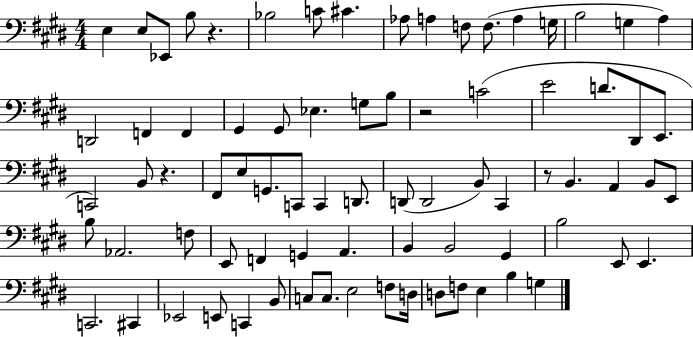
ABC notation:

X:1
T:
M:4/4
L:1/8
K:E clef=bass
E,2 E, _E,, B, z3 | _B,4 =C ^C3 | _A, =A,2 =F, (=F,3/2 =A,2 =G,/2 | B,4 =G,2 A,2) |
=D,,4 =F,,2 =F,,2 | G,,2 G,, _E,3 =G, B, | z4 (=C4 | E4 =D3/2 ^D,, E,,3/2 |
=C,,4) B,, z3 | F,, E, =G,,3/2 =C,, =C,,2 =D,,3/2 | (=D,, =D,,4 B,,) C,,2 | z B,,3 A,,2 B,, E,, |
B, _A,,6 =F, | E,, =F,,2 =G,,2 A,,3 | B,,2 B,,4 G,,2 | B,4 E,, E,,3 |
=C,,6 ^C,,2 | _E,,4 =E,, =C,,2 B,, | =C, =C,3/2 E,4 =F, =D,/2 | =D, =F, E,2 B,2 =G,2 |]